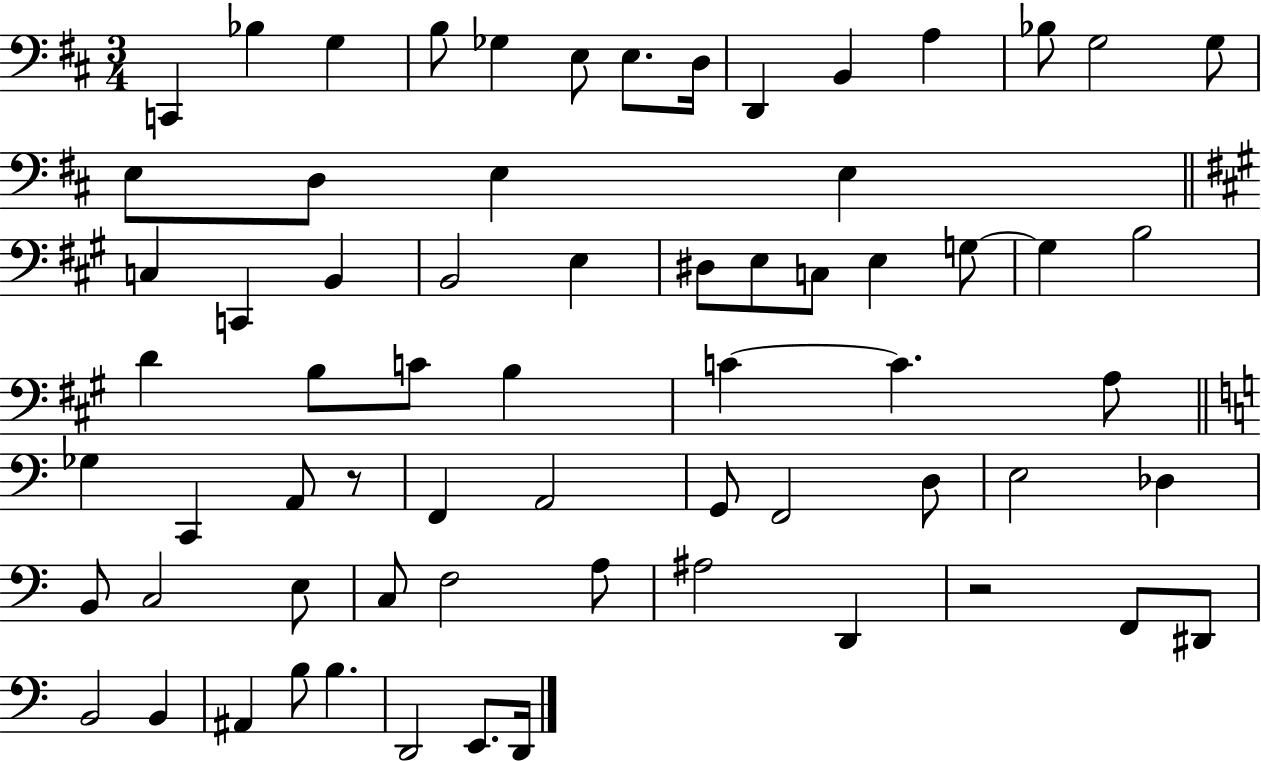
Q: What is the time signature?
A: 3/4